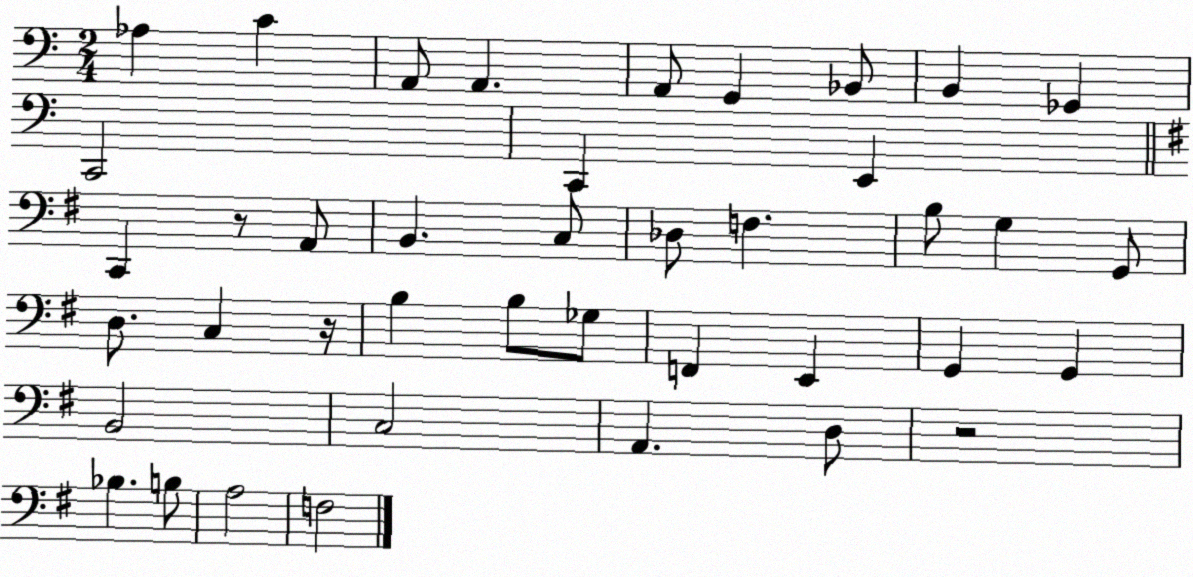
X:1
T:
M:2/4
L:1/8
K:C clef=bass
_A,2 C2 | A,, A,,3 | A,, G,,2 _B,, | B,,2 _G,,2 |
C,,4 | C,,2 E,,2 ||
K:G clef=bass
C,,2 z A,, | B,,3 C, | _D, =F,3 | B, G,2 G,, |
D,3/2 C,2 z/2 | B,2 B, _G, | =F,,2 E,,2 | G,,2 G,,2 |
B,,4 | C,4 | A,,3 D, | z4 |
_B,3 =B, | A,4 | =F,4 |]